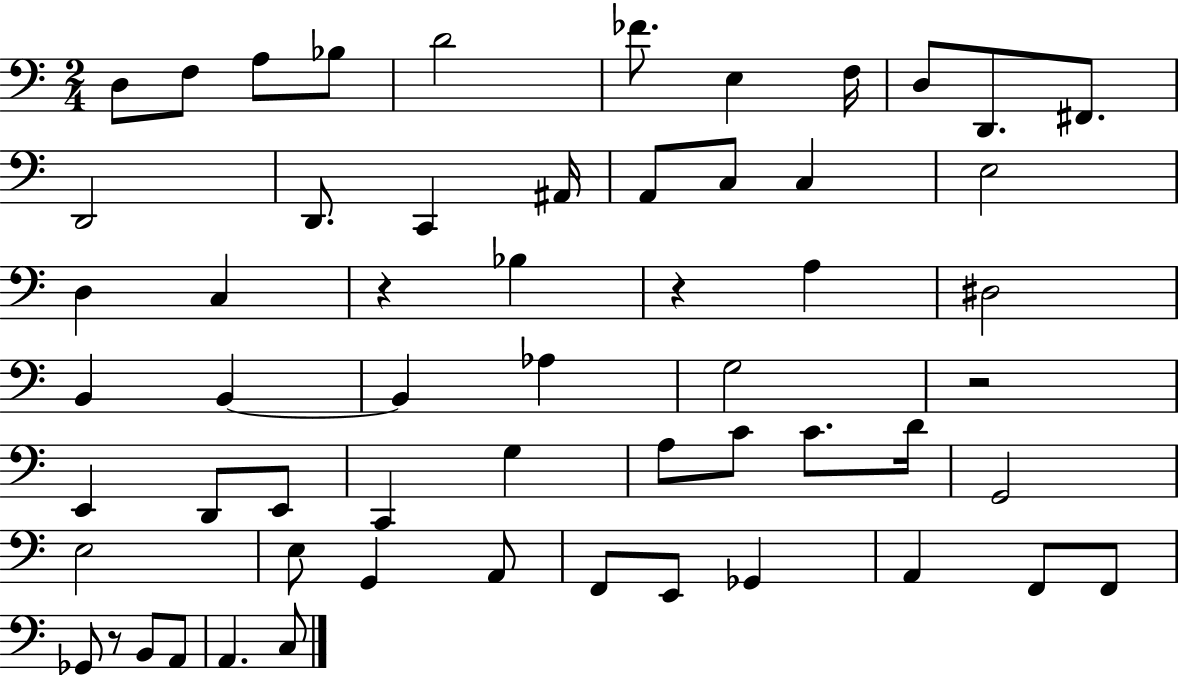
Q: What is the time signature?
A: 2/4